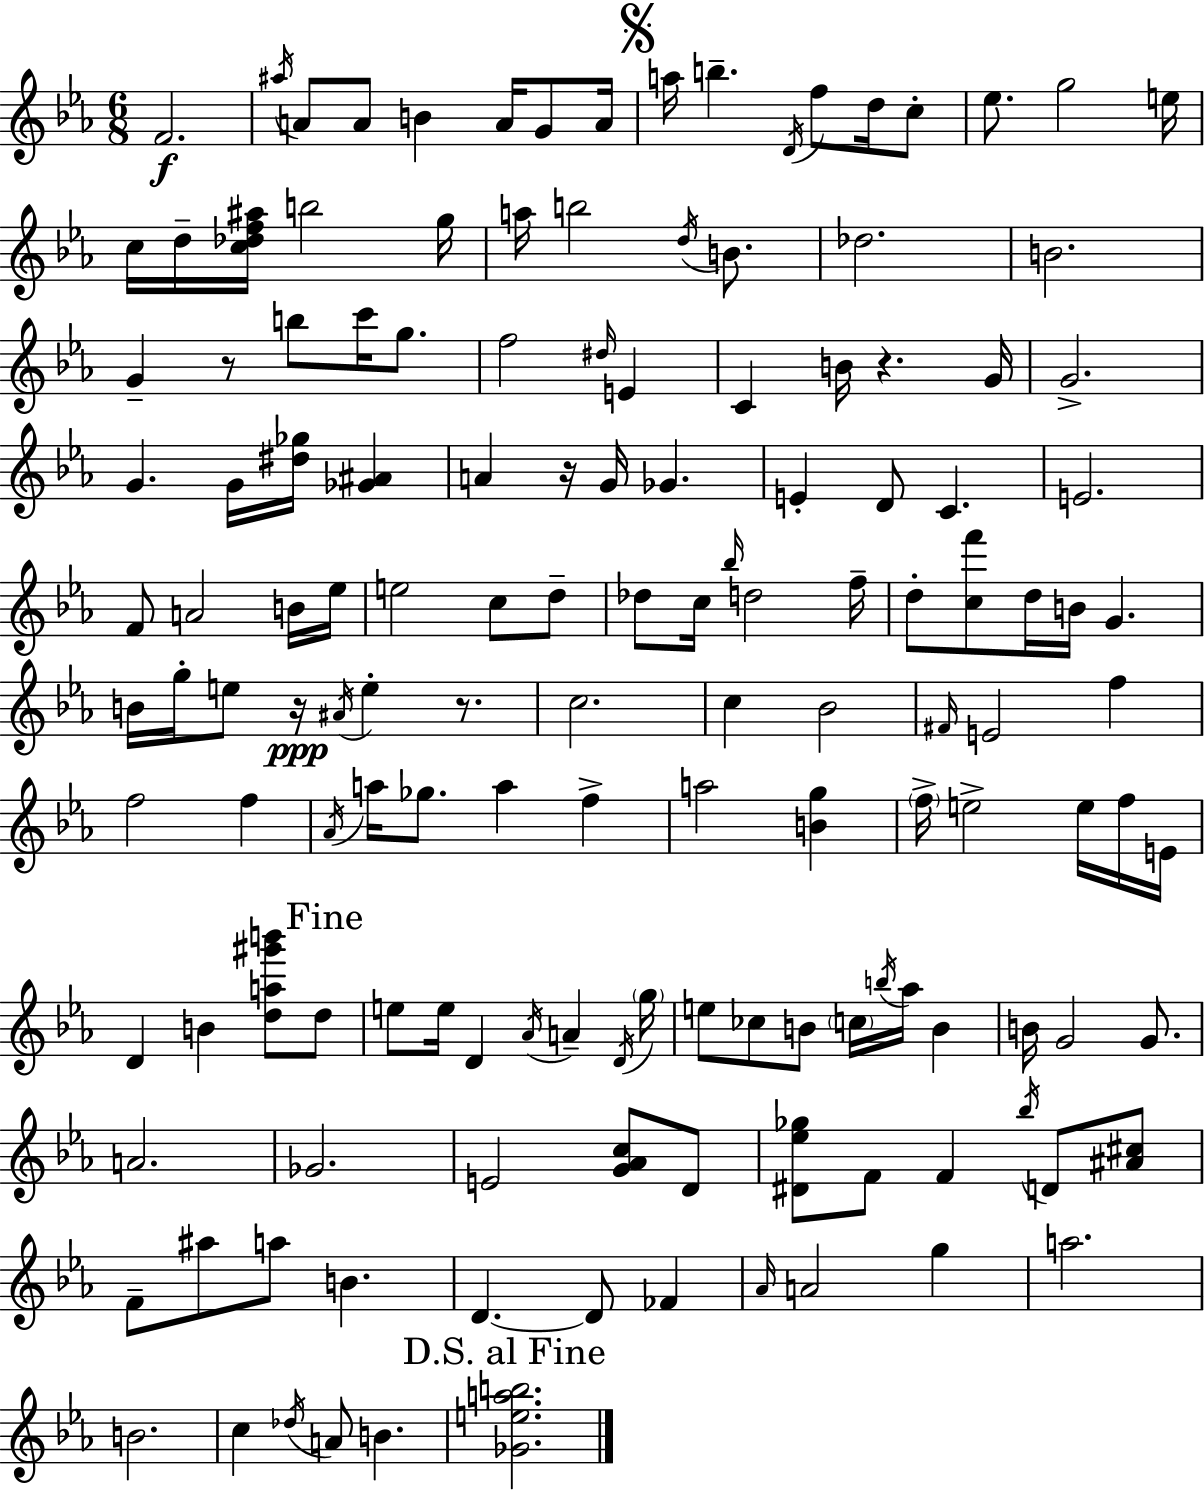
X:1
T:
M:6/8
L:1/8
K:Cm
!f!F6 | {/^a/2} =A =A =B2 =A/2 G =A/2 !segno!| =a/2 !tenuto!=b3 {/D/2} f d/2 .c | e3/2 g4 =e/2 |
c/2 !tenuto!d/2 [c_df^a]/2 =b4 g/2 | =a/2 =b4 {/d/2} =B3/2 | _d6 | =B6 |
!tenuto!G2 z =b c'/2 g3/2 | f4 {^d/2} =E2 | C2 =B/2 z3 G/2 | !accent!G6 |
G3 G/2 [^d_g]/2 [_G^A]2 | =A2 z/2 G/2 _G3 | .=E2 D C3 | =E6 |
F =A4 =B/2 e/2 | =e4 c !tenuto!d | _d c/2 {b/2} =d4 !tenuto!f/2 | .d [cf'] d/2 =B/2 G3 |
=B/2 .g/2 =e !ppp!z/2 {/^A/2} .=e2 z3/2 | c6 | c2 B4 | {^F/2} =E4 =f2 |
f4 f2 | {/A/2} =a/2 _g3/2 =a2 !accent!f2 | =a4 [=Bg]2 | !accent!f/2 !accent!=e4 =e/2 f/2 =E/2 |
D2 =B2 [d=a^g'=b'] d "^Fine"| =e =e/2 D2 {/A/2} !tenuto!=A2 {/D/2} g/2 | =e _c =B =c/2 {/=b/2} a/2 =B2 | =B/2 G4 G3/2 |
=A6 | _G6 | =E4 [GAc] D | [^De_g] F F2 {/b/2} =D [^A^c] |
!tenuto!F ^a =a =B3 | D3- D _F2 | {A/2} =A4 g2 | =a6 |
=B6 | c2 {/_d/2} =A =B3 | [_G=e=a=b]6 "^D.S. al Fine"|]